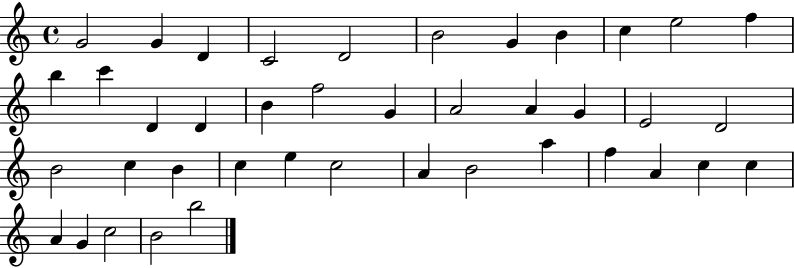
X:1
T:
M:C
L:1/8
K:C
G4 G2 D2 | C4 D4 | B4 G2 B2 | c2 e4 f2 |
b2 c'2 D2 D2 | B2 f4 G2 | A4 A2 G2 | E4 D4 |
B4 c2 B2 | c2 e2 c4 | A2 B4 a2 | f2 A2 c2 c2 |
A2 G2 c4 | B4 b4 |]